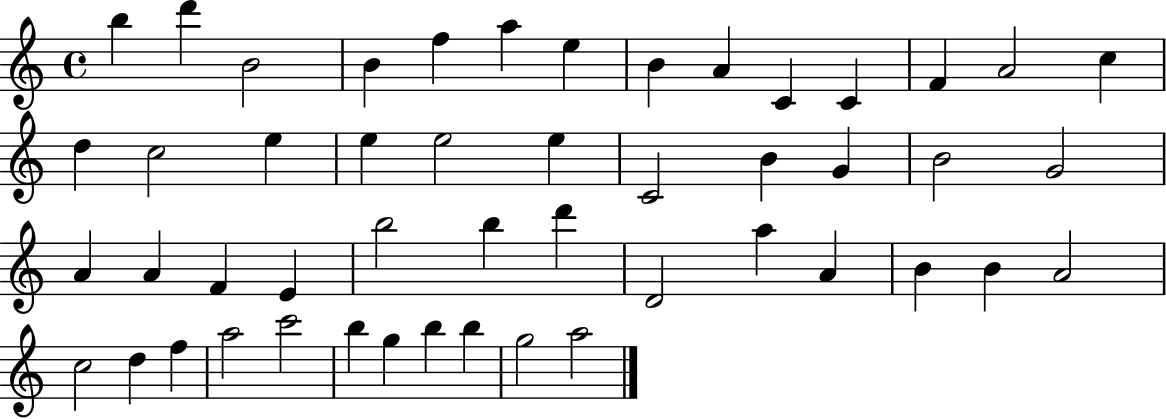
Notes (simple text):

B5/q D6/q B4/h B4/q F5/q A5/q E5/q B4/q A4/q C4/q C4/q F4/q A4/h C5/q D5/q C5/h E5/q E5/q E5/h E5/q C4/h B4/q G4/q B4/h G4/h A4/q A4/q F4/q E4/q B5/h B5/q D6/q D4/h A5/q A4/q B4/q B4/q A4/h C5/h D5/q F5/q A5/h C6/h B5/q G5/q B5/q B5/q G5/h A5/h